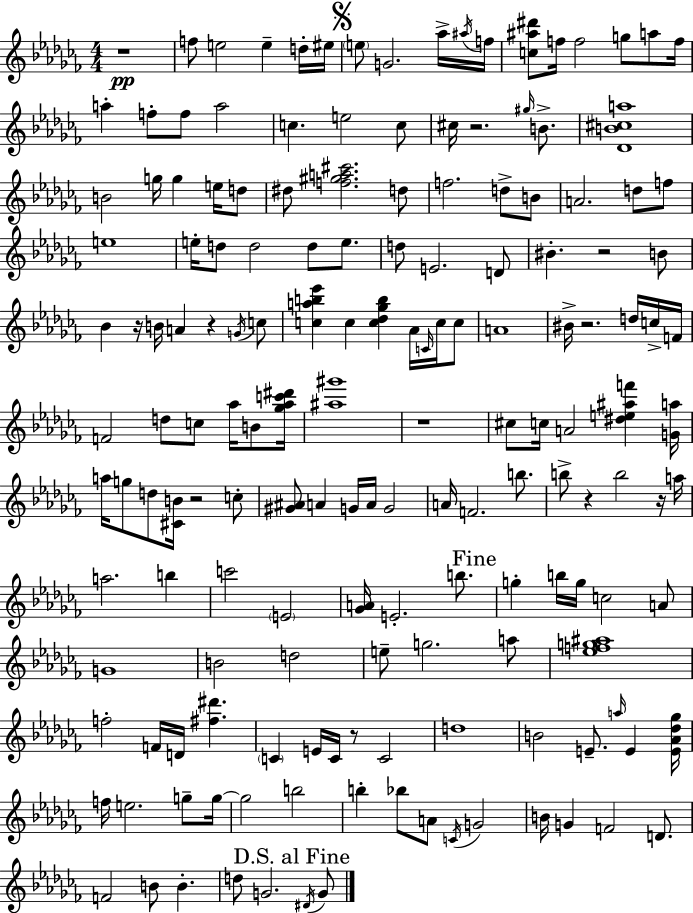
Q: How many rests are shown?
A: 11